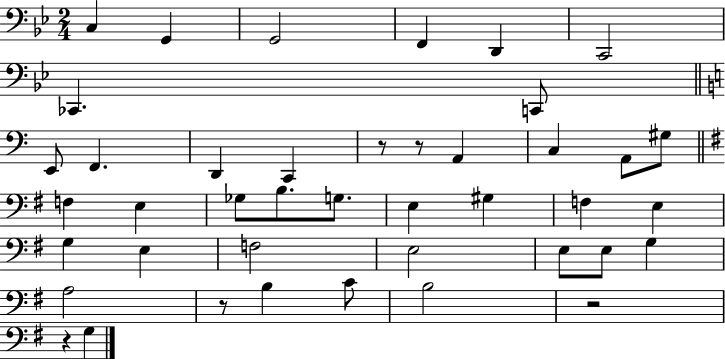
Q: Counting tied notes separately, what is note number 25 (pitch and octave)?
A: E3